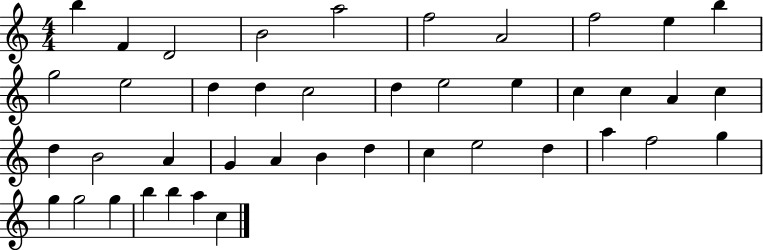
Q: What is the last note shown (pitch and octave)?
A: C5